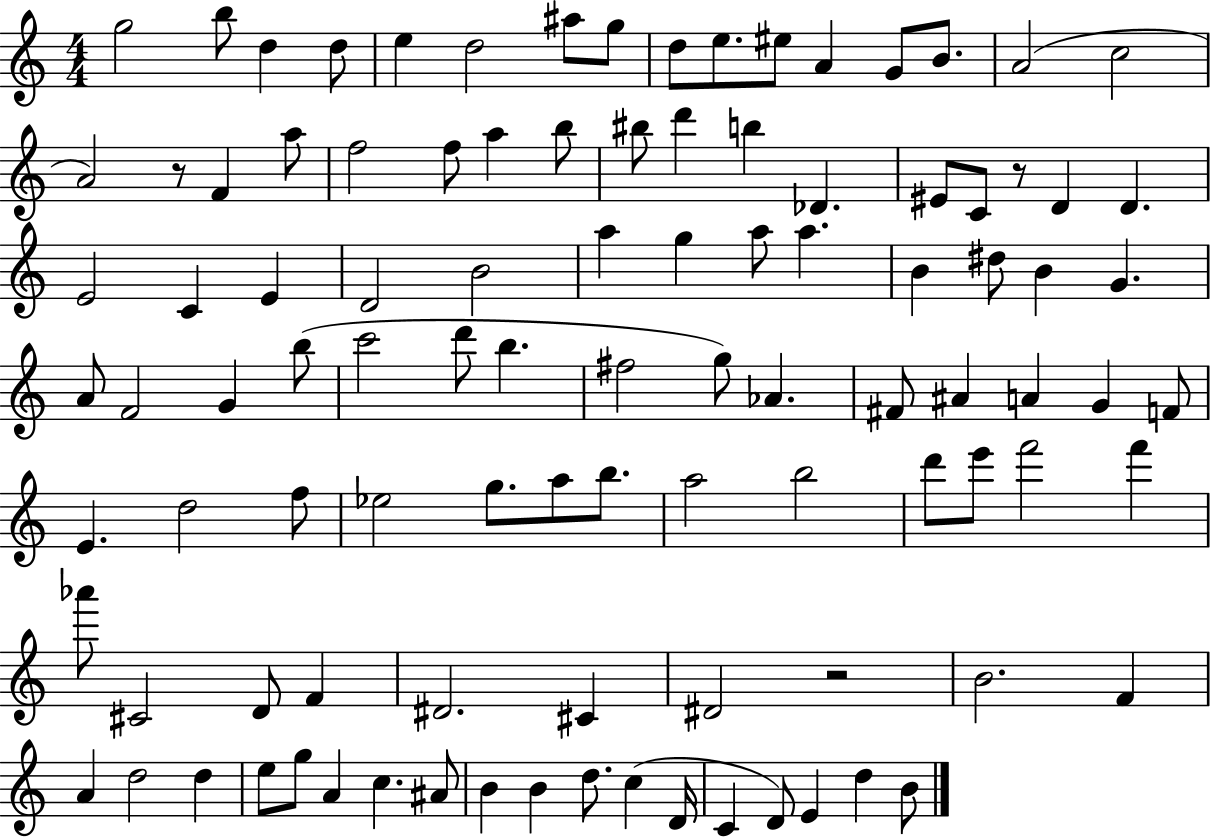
X:1
T:
M:4/4
L:1/8
K:C
g4 b d2 d | e2 d4 ^a g | d e3/2 ^e A2 G B3/2 | (A4 c4 |
A4) z F2 a | f4 f a2 b | ^b d'2 =b2 _D3 | ^E C z D2 D3 |
E4 C2 E2 | D4 B4 | a2 g2 a a3 | B2 ^d B2 G3 |
A F4 G2 (b | c'4 d' b3 | ^f4 g) _A3 | ^F ^A2 =A2 G2 =F |
E3 d4 f | _e4 g3/2 a b3/2 | a4 b4 | d' e' f'4 f'2 |
_a' ^C4 D F2 | ^D6 ^C2 | ^D4 z4 | B6 F2 |
A2 d4 d2 | e g A2 c3 ^A | B2 B2 d3/2 (c2 D/2 | C2 D) E2 d2 B |]